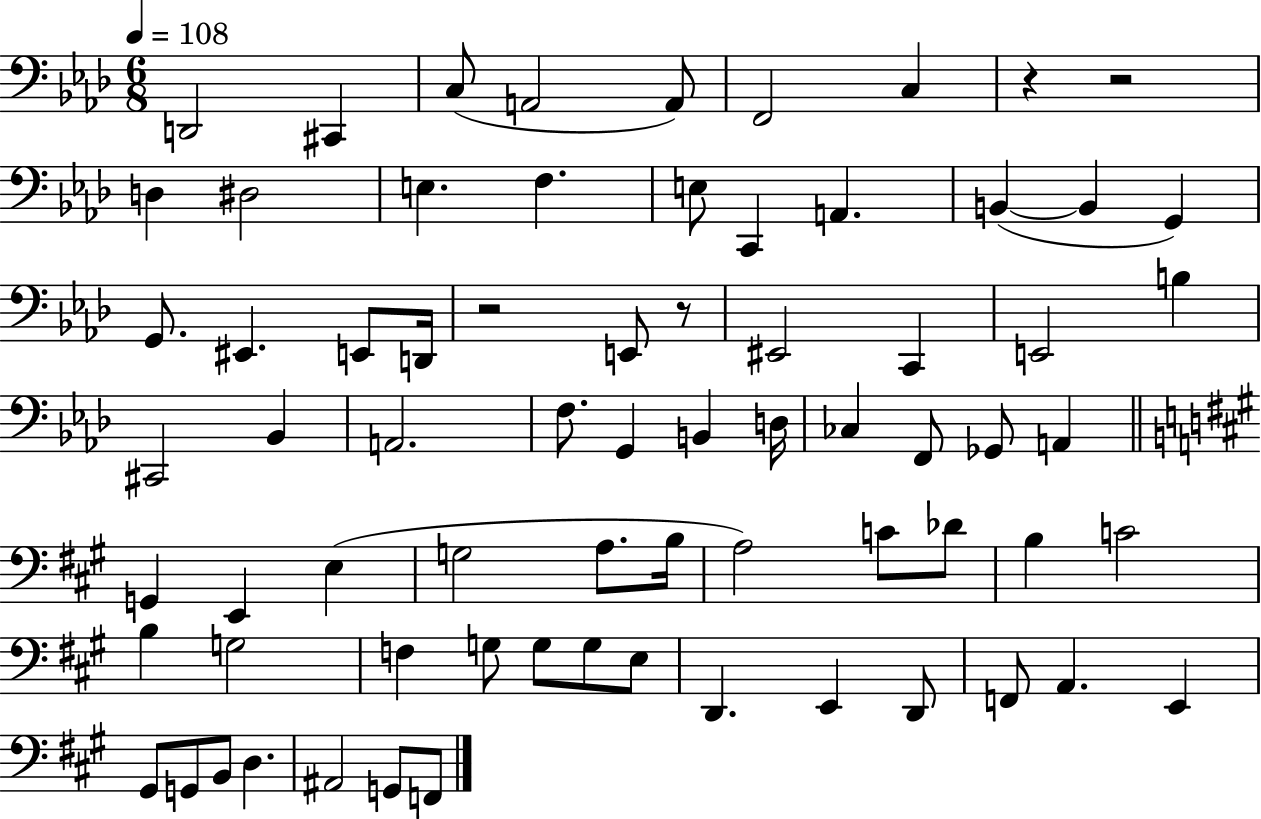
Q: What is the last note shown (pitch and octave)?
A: F2